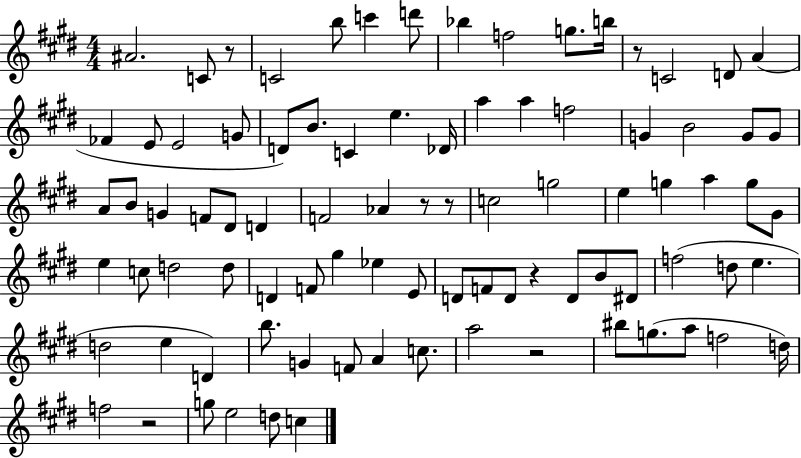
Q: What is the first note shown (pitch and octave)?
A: A#4